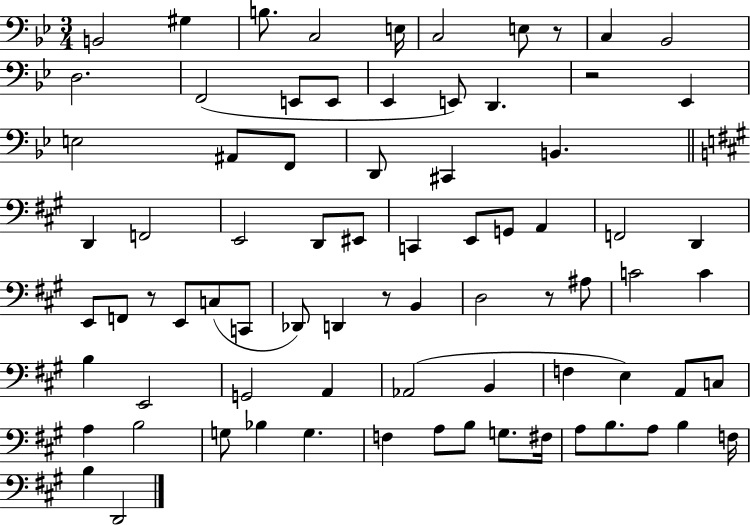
B2/h G#3/q B3/e. C3/h E3/s C3/h E3/e R/e C3/q Bb2/h D3/h. F2/h E2/e E2/e Eb2/q E2/e D2/q. R/h Eb2/q E3/h A#2/e F2/e D2/e C#2/q B2/q. D2/q F2/h E2/h D2/e E#2/e C2/q E2/e G2/e A2/q F2/h D2/q E2/e F2/e R/e E2/e C3/e C2/e Db2/e D2/q R/e B2/q D3/h R/e A#3/e C4/h C4/q B3/q E2/h G2/h A2/q Ab2/h B2/q F3/q E3/q A2/e C3/e A3/q B3/h G3/e Bb3/q G3/q. F3/q A3/e B3/e G3/e. F#3/s A3/e B3/e. A3/e B3/q F3/s B3/q D2/h